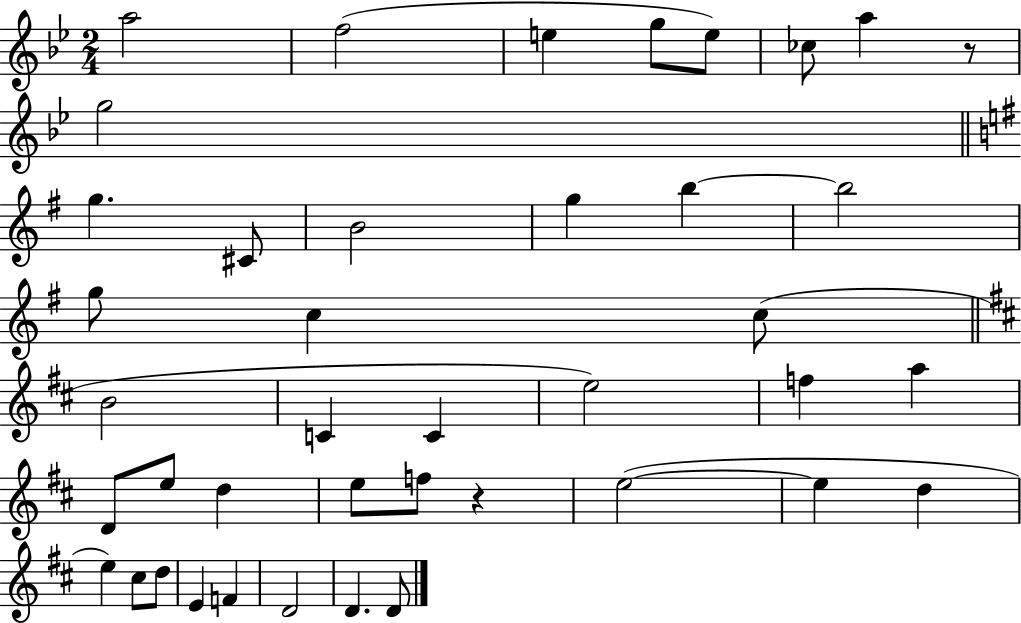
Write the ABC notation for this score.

X:1
T:
M:2/4
L:1/8
K:Bb
a4 | (f4 | =e2 g =e) | _c a2 z |
g4 ||
K:Em
g3 ^C | B4 | g2 b2- | b4 |
g c2 (c ||
K:Bm
B4 | =C2 =C2 | e4) | =f2 a2 |
D e d2 | e =f z2 | (e4- | e2 d2 |
e2) c d | E2 =F2 | D4 | D3 D |]